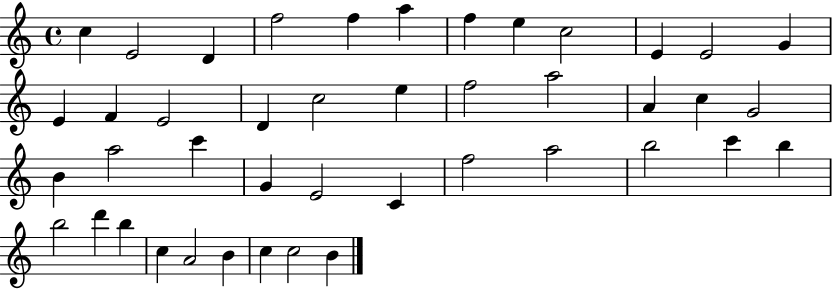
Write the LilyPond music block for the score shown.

{
  \clef treble
  \time 4/4
  \defaultTimeSignature
  \key c \major
  c''4 e'2 d'4 | f''2 f''4 a''4 | f''4 e''4 c''2 | e'4 e'2 g'4 | \break e'4 f'4 e'2 | d'4 c''2 e''4 | f''2 a''2 | a'4 c''4 g'2 | \break b'4 a''2 c'''4 | g'4 e'2 c'4 | f''2 a''2 | b''2 c'''4 b''4 | \break b''2 d'''4 b''4 | c''4 a'2 b'4 | c''4 c''2 b'4 | \bar "|."
}